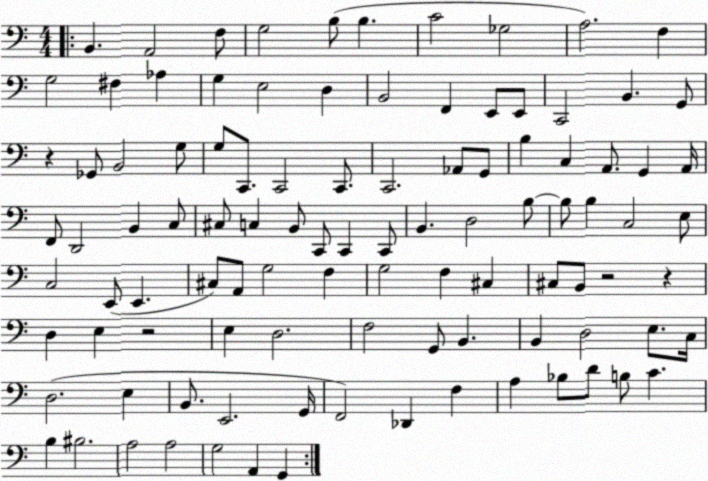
X:1
T:
M:4/4
L:1/8
K:C clef=bass
|: B,,3 A,,4 F, | G,4 (B, B,3 | C4 _G,4 | A,6) F,2 |
G,4 ^F,2 _A,2 | G,2 E,4 D,2 | B,,4 F,,2 E,, E,, | C,,4 B,,3 G,, |
z2 _G,, B,,4 =G, | G, C,,3/2 C,,4 C,,3/2 | C,,6 _A,, G,, | B,2 C,2 A,,3/2 G,,2 A,,/2 |
F,, D,,4 B,,2 C, | ^C, =C,2 B,, =C,, =C,,2 =C,, | B,,3 D,4 B,- | B, B,2 C,4 E, |
C,4 (E,, E,,3 | ^C,) A,, G,4 F,2 | G,4 F,2 ^C,2 | ^C, B,, z4 z2 |
D,2 E,2 z4 | E,2 D,6 | F,4 G,, B,,3 | B,,2 D,4 E,3/2 C,/2 |
(D,6 E,2 | B,,3/2 E,,6 G,,/2 | F,,4) _D,,2 F,2 | A,2 _B, D =B, C3 |
B,2 ^B,6 | A,4 A,4 | G,4 A,,2 G,,2 :|